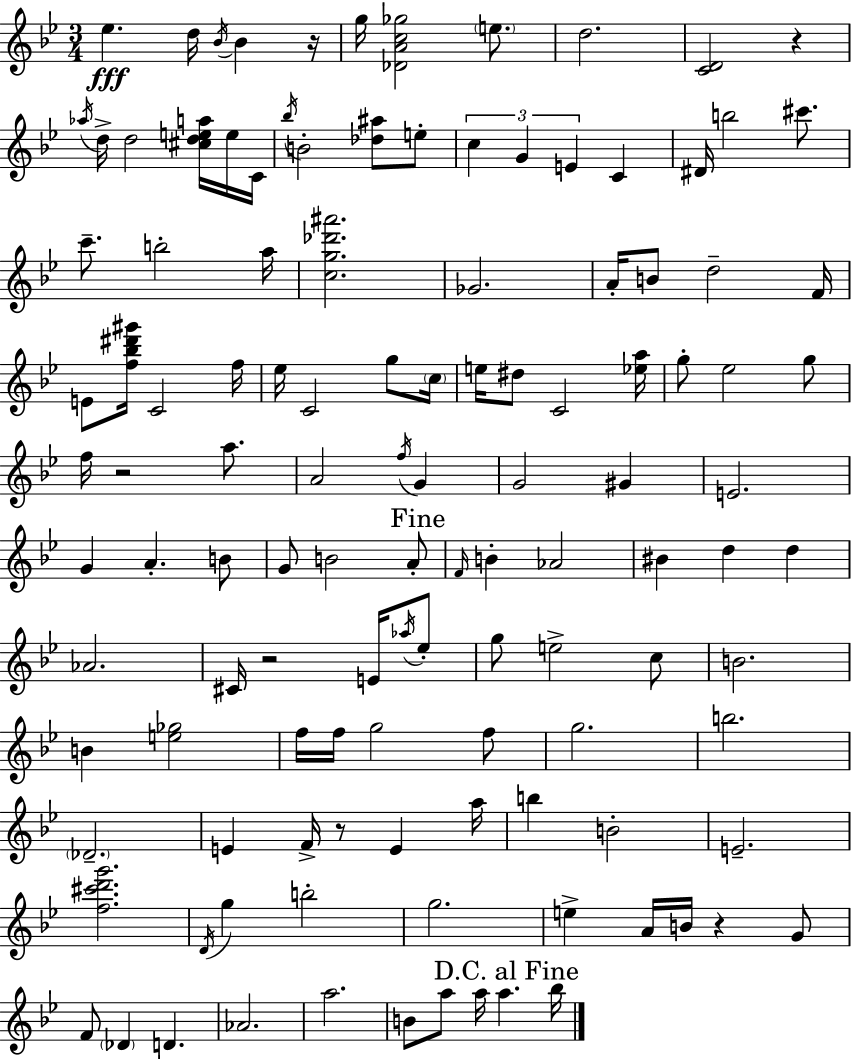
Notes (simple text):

Eb5/q. D5/s {Bb4/s} Bb4/q R/s G5/s [Db4,A4,C5,Gb5]/h E5/e. D5/h. [C4,D4]/h R/q {Ab5/s} D5/s D5/h [C#5,D5,E5,A5]/s E5/s C4/s {Bb5/s} B4/h [Db5,A#5]/e E5/e 3(C5/q G4/q E4/q) C4/q D#4/s B5/h C#6/e. C6/e. B5/h A5/s [C5,G5,Db6,A#6]/h. Gb4/h. A4/s B4/e D5/h F4/s E4/e [F5,Bb5,D#6,G#6]/s C4/h F5/s Eb5/s C4/h G5/e C5/s E5/s D#5/e C4/h [Eb5,A5]/s G5/e Eb5/h G5/e F5/s R/h A5/e. A4/h {F5/s} G4/q G4/h G#4/q E4/h. G4/q A4/q. B4/e G4/e B4/h A4/e {F4/s} B4/q Ab4/h B#4/q D5/q D5/q Ab4/h. C#4/s R/h E4/s {Ab5/s} Eb5/e G5/e E5/h C5/e B4/h. B4/q [E5,Gb5]/h F5/s F5/s G5/h F5/e G5/h. B5/h. Db4/h. E4/q F4/s R/e E4/q A5/s B5/q B4/h E4/h. [F5,C#6,D6,G6]/h. {D4/s} G5/q B5/h G5/h. E5/q A4/s B4/s R/q G4/e F4/e Db4/q D4/q. Ab4/h. A5/h. B4/e A5/e A5/s A5/q. Bb5/s